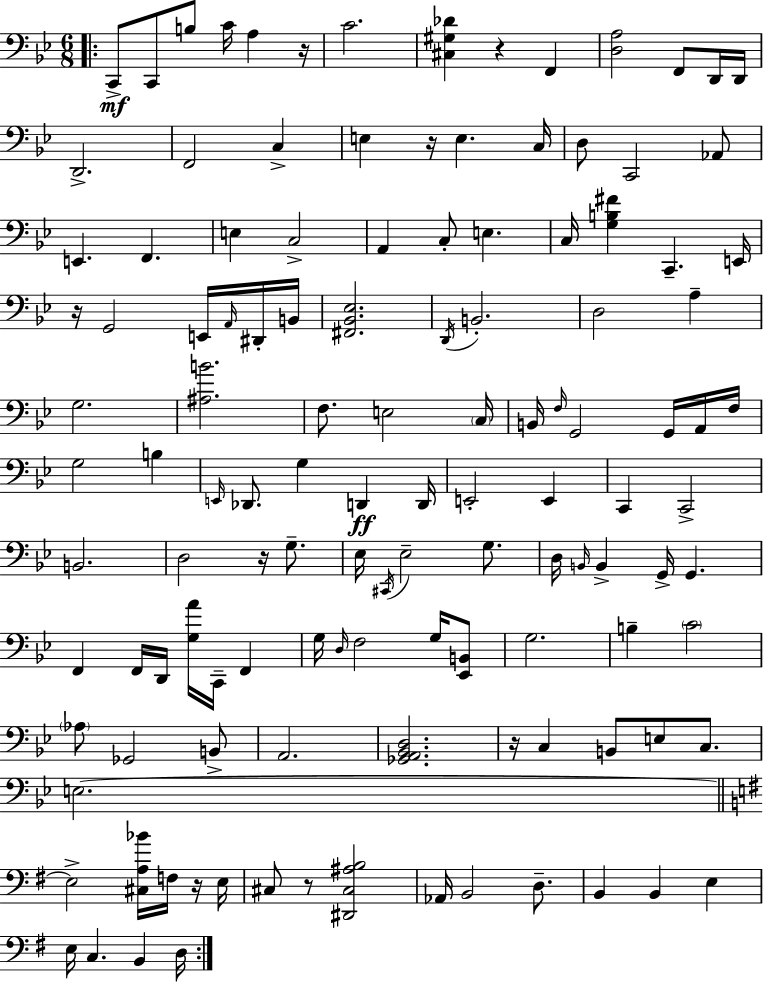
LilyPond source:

{
  \clef bass
  \numericTimeSignature
  \time 6/8
  \key bes \major
  \repeat volta 2 { \bar ".|:" c,8->\mf c,8 b8 c'16 a4 r16 | c'2. | <cis gis des'>4 r4 f,4 | <d a>2 f,8 d,16 d,16 | \break d,2.-> | f,2 c4-> | e4 r16 e4. c16 | d8 c,2 aes,8 | \break e,4. f,4. | e4 c2-> | a,4 c8-. e4. | c16 <g b fis'>4 c,4.-- e,16 | \break r16 g,2 e,16 \grace { a,16 } dis,16-. b,16 | <fis, bes, ees>2. | \acciaccatura { d,16 } b,2.-. | d2 a4-- | \break g2. | <ais b'>2. | f8. e2 \parenthesize c16 | b,16 \grace { f16 } g,2 g,16 a,16 f16 | \break g2 b4 | \grace { e,16 } des,8. g4 d,4\ff d,16 | e,2-. e,4 | c,4 c,2-> | \break b,2. | d2 r16 g8.-- | ees16 \acciaccatura { cis,16 } ees2-- g8. | d16 \grace { b,16 } b,4-> g,16-> g,4. | \break f,4 f,16 d,16 <g a'>16 c,16-- f,4 | g16 \grace { d16 } f2 g16 <ees, b,>8 | g2. | b4-- \parenthesize c'2 | \break \parenthesize aes8 ges,2 b,8-> | a,2. | <ges, a, bes, d>2. | r16 c4 b,8 e8 c8. | \break e2.~ | \bar "||" \break \key g \major e2-> <cis a bes'>16 f16 r16 e16 | cis8 r8 <dis, cis ais b>2 | aes,16 b,2 d8.-- | b,4 b,4 e4 | \break e16 c4. b,4 d16 | }
}